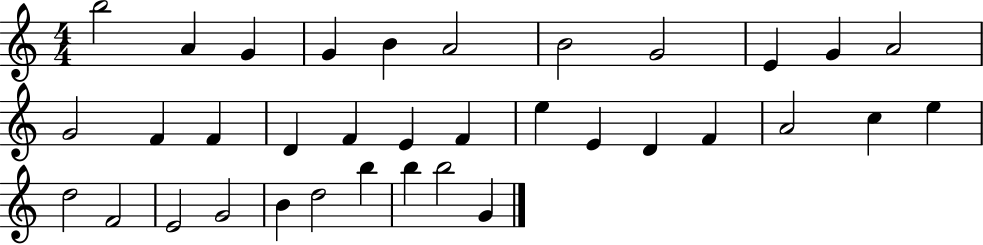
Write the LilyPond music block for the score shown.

{
  \clef treble
  \numericTimeSignature
  \time 4/4
  \key c \major
  b''2 a'4 g'4 | g'4 b'4 a'2 | b'2 g'2 | e'4 g'4 a'2 | \break g'2 f'4 f'4 | d'4 f'4 e'4 f'4 | e''4 e'4 d'4 f'4 | a'2 c''4 e''4 | \break d''2 f'2 | e'2 g'2 | b'4 d''2 b''4 | b''4 b''2 g'4 | \break \bar "|."
}